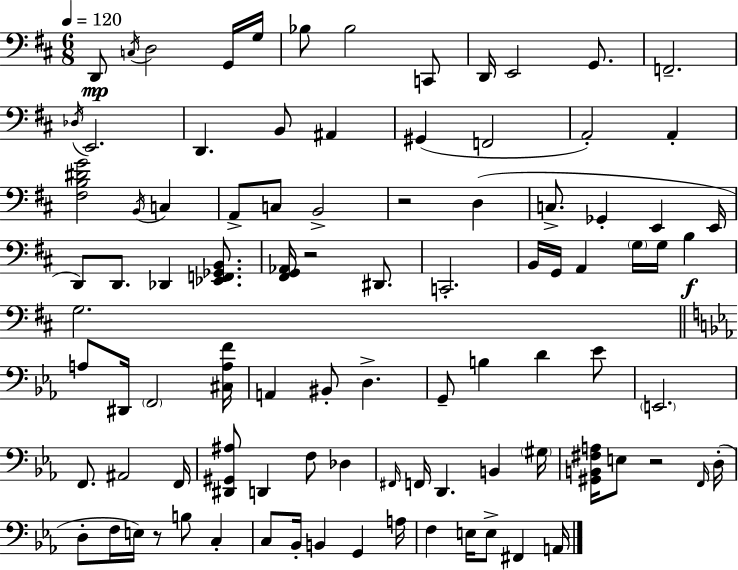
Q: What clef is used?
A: bass